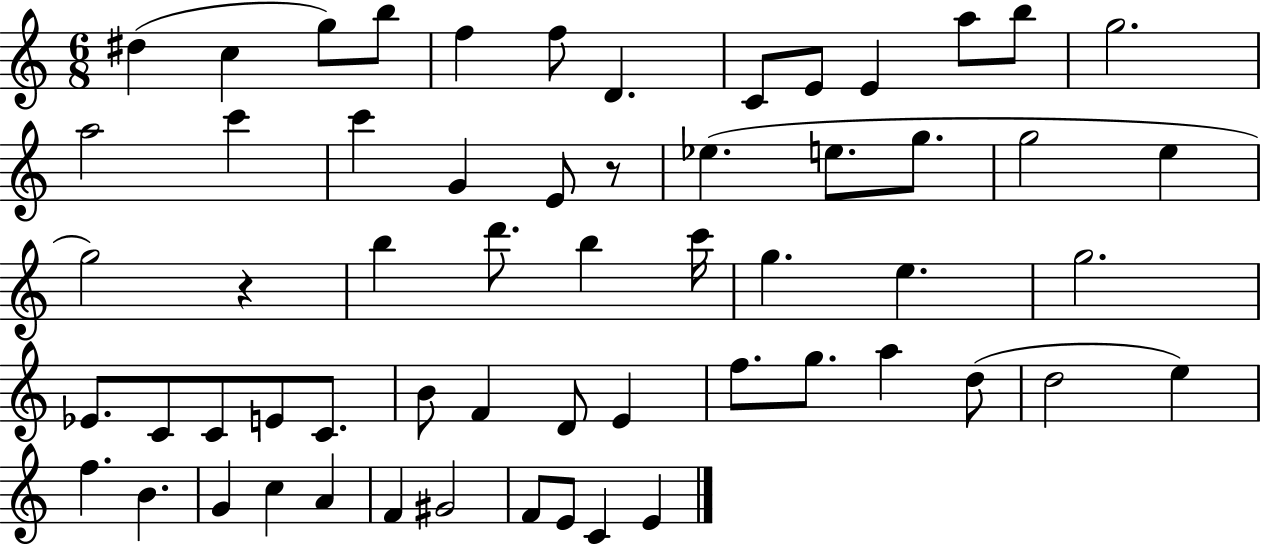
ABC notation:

X:1
T:
M:6/8
L:1/8
K:C
(^d2 c2 g) b | f2 f D3 | C E E2 a b | g6 |
a4 c'2 | c'2 G2 E z | (_e3 =e3/2 g3/2 | g4 e2 |
g4) z2 | b2 d'3/2 b2 c'/2 | g3 e3 | g6 |
_E3/2 C C =E C3/2 | B F2 D E2 | f3/2 g3/2 a2 (d | d4 e2) |
f3 B3 | G2 c2 A2 | F2 ^G4 | F E C2 E2 |]